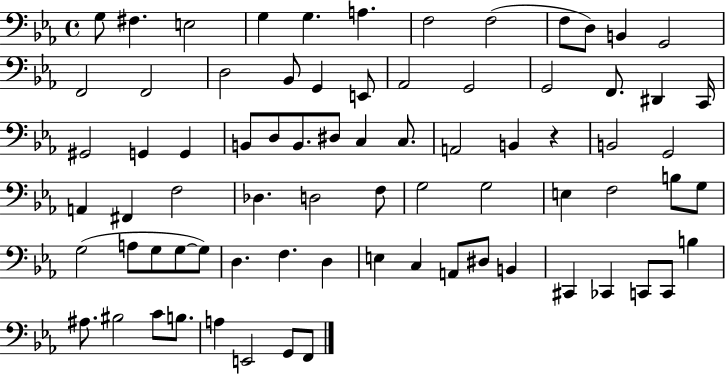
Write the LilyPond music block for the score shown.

{
  \clef bass
  \time 4/4
  \defaultTimeSignature
  \key ees \major
  g8 fis4. e2 | g4 g4. a4. | f2 f2( | f8 d8) b,4 g,2 | \break f,2 f,2 | d2 bes,8 g,4 e,8 | aes,2 g,2 | g,2 f,8. dis,4 c,16 | \break gis,2 g,4 g,4 | b,8 d8 b,8. dis8 c4 c8. | a,2 b,4 r4 | b,2 g,2 | \break a,4 fis,4 f2 | des4. d2 f8 | g2 g2 | e4 f2 b8 g8 | \break g2( a8 g8 g8~ g8) | d4. f4. d4 | e4 c4 a,8 dis8 b,4 | cis,4 ces,4 c,8 c,8 b4 | \break ais8. bis2 c'8 b8. | a4 e,2 g,8 f,8 | \bar "|."
}